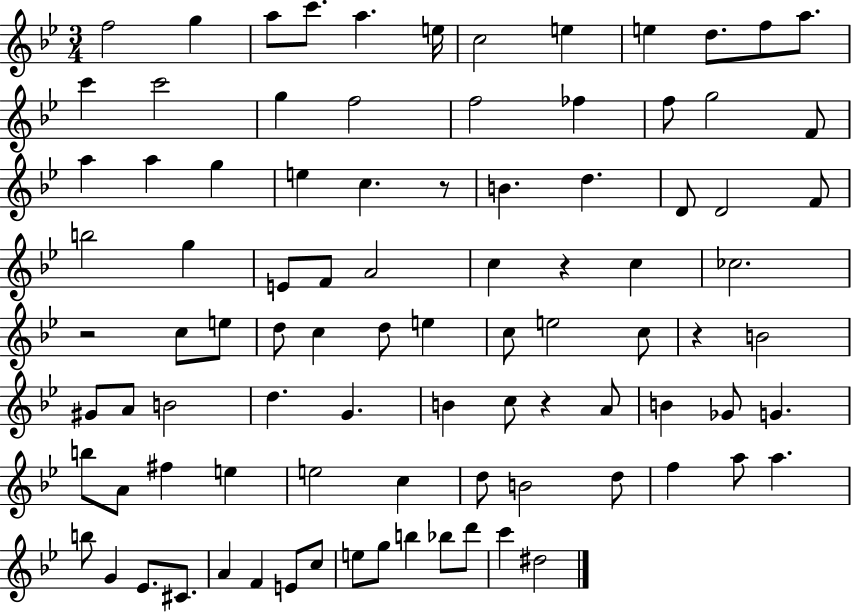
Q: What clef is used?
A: treble